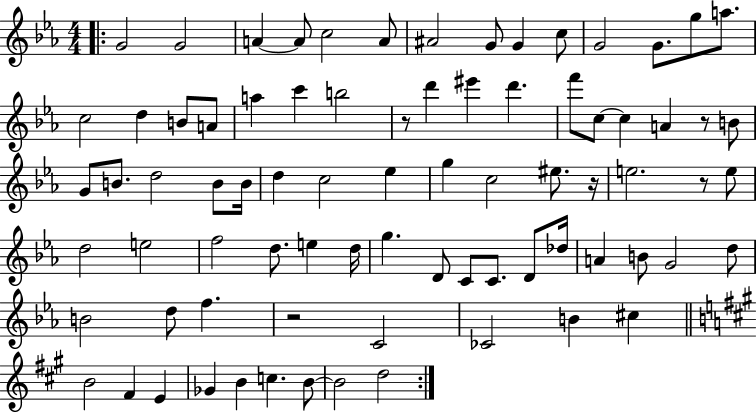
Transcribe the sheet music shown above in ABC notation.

X:1
T:
M:4/4
L:1/8
K:Eb
|: G4 G4 | =A2- =A c4 =A | ^A4 G G2 c | G4 G3/2 g =a3/2 |
c4 d2 =B =A | =a2 c'2 =b4 | z d'2 ^e'2 d'3 | f' c- c2 =A2 z =B |
G =B3/2 d4 =B =B/2 | d2 c4 e2 | g2 c4 ^e3/2 z/2 | =e6 z =e |
d4 =e4 | f4 d3/2 =e2 d/2 | g3 D C C3/2 D _d/2 | =A2 =B G4 d |
=B4 d f3 | z4 C4 | _C4 =B2 ^c2 ||
K:A
B4 F2 E2 | _G2 B2 =c3 B- | B4 d4 :|